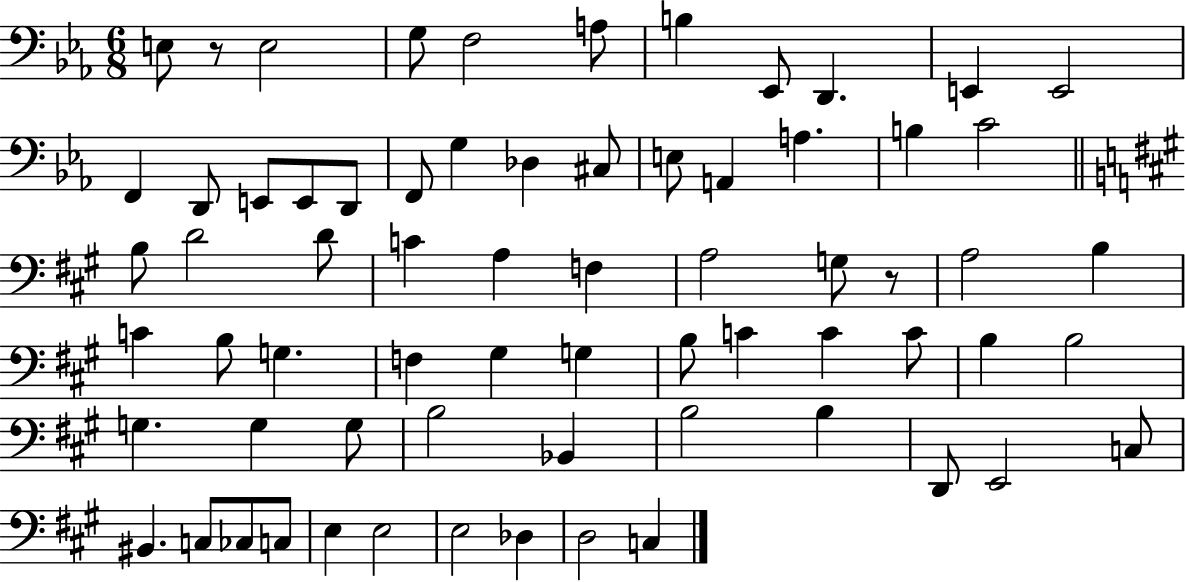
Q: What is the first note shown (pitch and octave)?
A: E3